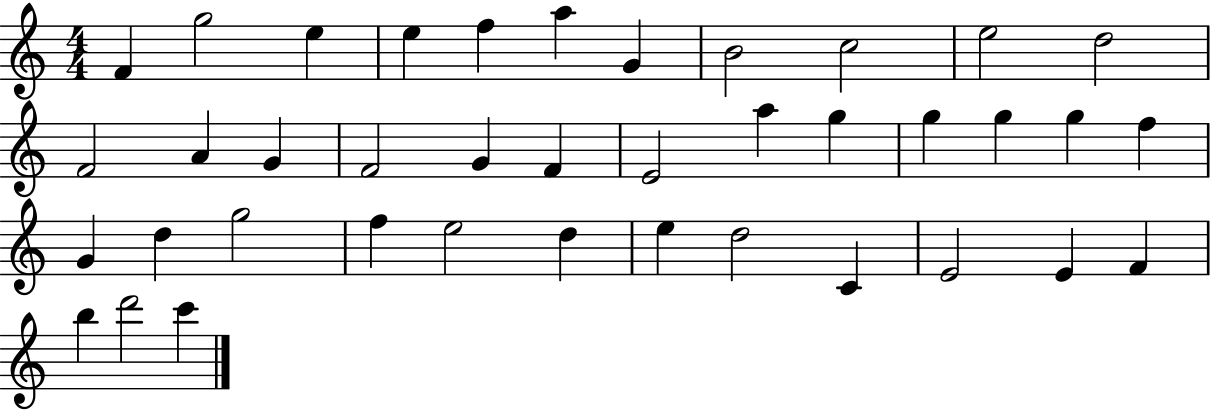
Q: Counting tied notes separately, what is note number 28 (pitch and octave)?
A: F5